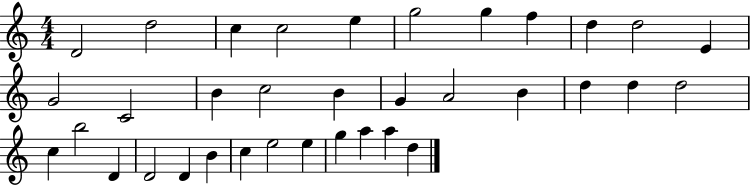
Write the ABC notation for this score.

X:1
T:
M:4/4
L:1/8
K:C
D4 d4 | c2 c4 e2 | g4 g2 f2 | d2 d4 E2 |
G4 C4 | B2 c4 B2 | G2 A4 B2 | d2 d2 d4 |
c2 b4 D2 | D4 D2 B2 | c2 e4 e2 | g2 a2 a2 d2 |]